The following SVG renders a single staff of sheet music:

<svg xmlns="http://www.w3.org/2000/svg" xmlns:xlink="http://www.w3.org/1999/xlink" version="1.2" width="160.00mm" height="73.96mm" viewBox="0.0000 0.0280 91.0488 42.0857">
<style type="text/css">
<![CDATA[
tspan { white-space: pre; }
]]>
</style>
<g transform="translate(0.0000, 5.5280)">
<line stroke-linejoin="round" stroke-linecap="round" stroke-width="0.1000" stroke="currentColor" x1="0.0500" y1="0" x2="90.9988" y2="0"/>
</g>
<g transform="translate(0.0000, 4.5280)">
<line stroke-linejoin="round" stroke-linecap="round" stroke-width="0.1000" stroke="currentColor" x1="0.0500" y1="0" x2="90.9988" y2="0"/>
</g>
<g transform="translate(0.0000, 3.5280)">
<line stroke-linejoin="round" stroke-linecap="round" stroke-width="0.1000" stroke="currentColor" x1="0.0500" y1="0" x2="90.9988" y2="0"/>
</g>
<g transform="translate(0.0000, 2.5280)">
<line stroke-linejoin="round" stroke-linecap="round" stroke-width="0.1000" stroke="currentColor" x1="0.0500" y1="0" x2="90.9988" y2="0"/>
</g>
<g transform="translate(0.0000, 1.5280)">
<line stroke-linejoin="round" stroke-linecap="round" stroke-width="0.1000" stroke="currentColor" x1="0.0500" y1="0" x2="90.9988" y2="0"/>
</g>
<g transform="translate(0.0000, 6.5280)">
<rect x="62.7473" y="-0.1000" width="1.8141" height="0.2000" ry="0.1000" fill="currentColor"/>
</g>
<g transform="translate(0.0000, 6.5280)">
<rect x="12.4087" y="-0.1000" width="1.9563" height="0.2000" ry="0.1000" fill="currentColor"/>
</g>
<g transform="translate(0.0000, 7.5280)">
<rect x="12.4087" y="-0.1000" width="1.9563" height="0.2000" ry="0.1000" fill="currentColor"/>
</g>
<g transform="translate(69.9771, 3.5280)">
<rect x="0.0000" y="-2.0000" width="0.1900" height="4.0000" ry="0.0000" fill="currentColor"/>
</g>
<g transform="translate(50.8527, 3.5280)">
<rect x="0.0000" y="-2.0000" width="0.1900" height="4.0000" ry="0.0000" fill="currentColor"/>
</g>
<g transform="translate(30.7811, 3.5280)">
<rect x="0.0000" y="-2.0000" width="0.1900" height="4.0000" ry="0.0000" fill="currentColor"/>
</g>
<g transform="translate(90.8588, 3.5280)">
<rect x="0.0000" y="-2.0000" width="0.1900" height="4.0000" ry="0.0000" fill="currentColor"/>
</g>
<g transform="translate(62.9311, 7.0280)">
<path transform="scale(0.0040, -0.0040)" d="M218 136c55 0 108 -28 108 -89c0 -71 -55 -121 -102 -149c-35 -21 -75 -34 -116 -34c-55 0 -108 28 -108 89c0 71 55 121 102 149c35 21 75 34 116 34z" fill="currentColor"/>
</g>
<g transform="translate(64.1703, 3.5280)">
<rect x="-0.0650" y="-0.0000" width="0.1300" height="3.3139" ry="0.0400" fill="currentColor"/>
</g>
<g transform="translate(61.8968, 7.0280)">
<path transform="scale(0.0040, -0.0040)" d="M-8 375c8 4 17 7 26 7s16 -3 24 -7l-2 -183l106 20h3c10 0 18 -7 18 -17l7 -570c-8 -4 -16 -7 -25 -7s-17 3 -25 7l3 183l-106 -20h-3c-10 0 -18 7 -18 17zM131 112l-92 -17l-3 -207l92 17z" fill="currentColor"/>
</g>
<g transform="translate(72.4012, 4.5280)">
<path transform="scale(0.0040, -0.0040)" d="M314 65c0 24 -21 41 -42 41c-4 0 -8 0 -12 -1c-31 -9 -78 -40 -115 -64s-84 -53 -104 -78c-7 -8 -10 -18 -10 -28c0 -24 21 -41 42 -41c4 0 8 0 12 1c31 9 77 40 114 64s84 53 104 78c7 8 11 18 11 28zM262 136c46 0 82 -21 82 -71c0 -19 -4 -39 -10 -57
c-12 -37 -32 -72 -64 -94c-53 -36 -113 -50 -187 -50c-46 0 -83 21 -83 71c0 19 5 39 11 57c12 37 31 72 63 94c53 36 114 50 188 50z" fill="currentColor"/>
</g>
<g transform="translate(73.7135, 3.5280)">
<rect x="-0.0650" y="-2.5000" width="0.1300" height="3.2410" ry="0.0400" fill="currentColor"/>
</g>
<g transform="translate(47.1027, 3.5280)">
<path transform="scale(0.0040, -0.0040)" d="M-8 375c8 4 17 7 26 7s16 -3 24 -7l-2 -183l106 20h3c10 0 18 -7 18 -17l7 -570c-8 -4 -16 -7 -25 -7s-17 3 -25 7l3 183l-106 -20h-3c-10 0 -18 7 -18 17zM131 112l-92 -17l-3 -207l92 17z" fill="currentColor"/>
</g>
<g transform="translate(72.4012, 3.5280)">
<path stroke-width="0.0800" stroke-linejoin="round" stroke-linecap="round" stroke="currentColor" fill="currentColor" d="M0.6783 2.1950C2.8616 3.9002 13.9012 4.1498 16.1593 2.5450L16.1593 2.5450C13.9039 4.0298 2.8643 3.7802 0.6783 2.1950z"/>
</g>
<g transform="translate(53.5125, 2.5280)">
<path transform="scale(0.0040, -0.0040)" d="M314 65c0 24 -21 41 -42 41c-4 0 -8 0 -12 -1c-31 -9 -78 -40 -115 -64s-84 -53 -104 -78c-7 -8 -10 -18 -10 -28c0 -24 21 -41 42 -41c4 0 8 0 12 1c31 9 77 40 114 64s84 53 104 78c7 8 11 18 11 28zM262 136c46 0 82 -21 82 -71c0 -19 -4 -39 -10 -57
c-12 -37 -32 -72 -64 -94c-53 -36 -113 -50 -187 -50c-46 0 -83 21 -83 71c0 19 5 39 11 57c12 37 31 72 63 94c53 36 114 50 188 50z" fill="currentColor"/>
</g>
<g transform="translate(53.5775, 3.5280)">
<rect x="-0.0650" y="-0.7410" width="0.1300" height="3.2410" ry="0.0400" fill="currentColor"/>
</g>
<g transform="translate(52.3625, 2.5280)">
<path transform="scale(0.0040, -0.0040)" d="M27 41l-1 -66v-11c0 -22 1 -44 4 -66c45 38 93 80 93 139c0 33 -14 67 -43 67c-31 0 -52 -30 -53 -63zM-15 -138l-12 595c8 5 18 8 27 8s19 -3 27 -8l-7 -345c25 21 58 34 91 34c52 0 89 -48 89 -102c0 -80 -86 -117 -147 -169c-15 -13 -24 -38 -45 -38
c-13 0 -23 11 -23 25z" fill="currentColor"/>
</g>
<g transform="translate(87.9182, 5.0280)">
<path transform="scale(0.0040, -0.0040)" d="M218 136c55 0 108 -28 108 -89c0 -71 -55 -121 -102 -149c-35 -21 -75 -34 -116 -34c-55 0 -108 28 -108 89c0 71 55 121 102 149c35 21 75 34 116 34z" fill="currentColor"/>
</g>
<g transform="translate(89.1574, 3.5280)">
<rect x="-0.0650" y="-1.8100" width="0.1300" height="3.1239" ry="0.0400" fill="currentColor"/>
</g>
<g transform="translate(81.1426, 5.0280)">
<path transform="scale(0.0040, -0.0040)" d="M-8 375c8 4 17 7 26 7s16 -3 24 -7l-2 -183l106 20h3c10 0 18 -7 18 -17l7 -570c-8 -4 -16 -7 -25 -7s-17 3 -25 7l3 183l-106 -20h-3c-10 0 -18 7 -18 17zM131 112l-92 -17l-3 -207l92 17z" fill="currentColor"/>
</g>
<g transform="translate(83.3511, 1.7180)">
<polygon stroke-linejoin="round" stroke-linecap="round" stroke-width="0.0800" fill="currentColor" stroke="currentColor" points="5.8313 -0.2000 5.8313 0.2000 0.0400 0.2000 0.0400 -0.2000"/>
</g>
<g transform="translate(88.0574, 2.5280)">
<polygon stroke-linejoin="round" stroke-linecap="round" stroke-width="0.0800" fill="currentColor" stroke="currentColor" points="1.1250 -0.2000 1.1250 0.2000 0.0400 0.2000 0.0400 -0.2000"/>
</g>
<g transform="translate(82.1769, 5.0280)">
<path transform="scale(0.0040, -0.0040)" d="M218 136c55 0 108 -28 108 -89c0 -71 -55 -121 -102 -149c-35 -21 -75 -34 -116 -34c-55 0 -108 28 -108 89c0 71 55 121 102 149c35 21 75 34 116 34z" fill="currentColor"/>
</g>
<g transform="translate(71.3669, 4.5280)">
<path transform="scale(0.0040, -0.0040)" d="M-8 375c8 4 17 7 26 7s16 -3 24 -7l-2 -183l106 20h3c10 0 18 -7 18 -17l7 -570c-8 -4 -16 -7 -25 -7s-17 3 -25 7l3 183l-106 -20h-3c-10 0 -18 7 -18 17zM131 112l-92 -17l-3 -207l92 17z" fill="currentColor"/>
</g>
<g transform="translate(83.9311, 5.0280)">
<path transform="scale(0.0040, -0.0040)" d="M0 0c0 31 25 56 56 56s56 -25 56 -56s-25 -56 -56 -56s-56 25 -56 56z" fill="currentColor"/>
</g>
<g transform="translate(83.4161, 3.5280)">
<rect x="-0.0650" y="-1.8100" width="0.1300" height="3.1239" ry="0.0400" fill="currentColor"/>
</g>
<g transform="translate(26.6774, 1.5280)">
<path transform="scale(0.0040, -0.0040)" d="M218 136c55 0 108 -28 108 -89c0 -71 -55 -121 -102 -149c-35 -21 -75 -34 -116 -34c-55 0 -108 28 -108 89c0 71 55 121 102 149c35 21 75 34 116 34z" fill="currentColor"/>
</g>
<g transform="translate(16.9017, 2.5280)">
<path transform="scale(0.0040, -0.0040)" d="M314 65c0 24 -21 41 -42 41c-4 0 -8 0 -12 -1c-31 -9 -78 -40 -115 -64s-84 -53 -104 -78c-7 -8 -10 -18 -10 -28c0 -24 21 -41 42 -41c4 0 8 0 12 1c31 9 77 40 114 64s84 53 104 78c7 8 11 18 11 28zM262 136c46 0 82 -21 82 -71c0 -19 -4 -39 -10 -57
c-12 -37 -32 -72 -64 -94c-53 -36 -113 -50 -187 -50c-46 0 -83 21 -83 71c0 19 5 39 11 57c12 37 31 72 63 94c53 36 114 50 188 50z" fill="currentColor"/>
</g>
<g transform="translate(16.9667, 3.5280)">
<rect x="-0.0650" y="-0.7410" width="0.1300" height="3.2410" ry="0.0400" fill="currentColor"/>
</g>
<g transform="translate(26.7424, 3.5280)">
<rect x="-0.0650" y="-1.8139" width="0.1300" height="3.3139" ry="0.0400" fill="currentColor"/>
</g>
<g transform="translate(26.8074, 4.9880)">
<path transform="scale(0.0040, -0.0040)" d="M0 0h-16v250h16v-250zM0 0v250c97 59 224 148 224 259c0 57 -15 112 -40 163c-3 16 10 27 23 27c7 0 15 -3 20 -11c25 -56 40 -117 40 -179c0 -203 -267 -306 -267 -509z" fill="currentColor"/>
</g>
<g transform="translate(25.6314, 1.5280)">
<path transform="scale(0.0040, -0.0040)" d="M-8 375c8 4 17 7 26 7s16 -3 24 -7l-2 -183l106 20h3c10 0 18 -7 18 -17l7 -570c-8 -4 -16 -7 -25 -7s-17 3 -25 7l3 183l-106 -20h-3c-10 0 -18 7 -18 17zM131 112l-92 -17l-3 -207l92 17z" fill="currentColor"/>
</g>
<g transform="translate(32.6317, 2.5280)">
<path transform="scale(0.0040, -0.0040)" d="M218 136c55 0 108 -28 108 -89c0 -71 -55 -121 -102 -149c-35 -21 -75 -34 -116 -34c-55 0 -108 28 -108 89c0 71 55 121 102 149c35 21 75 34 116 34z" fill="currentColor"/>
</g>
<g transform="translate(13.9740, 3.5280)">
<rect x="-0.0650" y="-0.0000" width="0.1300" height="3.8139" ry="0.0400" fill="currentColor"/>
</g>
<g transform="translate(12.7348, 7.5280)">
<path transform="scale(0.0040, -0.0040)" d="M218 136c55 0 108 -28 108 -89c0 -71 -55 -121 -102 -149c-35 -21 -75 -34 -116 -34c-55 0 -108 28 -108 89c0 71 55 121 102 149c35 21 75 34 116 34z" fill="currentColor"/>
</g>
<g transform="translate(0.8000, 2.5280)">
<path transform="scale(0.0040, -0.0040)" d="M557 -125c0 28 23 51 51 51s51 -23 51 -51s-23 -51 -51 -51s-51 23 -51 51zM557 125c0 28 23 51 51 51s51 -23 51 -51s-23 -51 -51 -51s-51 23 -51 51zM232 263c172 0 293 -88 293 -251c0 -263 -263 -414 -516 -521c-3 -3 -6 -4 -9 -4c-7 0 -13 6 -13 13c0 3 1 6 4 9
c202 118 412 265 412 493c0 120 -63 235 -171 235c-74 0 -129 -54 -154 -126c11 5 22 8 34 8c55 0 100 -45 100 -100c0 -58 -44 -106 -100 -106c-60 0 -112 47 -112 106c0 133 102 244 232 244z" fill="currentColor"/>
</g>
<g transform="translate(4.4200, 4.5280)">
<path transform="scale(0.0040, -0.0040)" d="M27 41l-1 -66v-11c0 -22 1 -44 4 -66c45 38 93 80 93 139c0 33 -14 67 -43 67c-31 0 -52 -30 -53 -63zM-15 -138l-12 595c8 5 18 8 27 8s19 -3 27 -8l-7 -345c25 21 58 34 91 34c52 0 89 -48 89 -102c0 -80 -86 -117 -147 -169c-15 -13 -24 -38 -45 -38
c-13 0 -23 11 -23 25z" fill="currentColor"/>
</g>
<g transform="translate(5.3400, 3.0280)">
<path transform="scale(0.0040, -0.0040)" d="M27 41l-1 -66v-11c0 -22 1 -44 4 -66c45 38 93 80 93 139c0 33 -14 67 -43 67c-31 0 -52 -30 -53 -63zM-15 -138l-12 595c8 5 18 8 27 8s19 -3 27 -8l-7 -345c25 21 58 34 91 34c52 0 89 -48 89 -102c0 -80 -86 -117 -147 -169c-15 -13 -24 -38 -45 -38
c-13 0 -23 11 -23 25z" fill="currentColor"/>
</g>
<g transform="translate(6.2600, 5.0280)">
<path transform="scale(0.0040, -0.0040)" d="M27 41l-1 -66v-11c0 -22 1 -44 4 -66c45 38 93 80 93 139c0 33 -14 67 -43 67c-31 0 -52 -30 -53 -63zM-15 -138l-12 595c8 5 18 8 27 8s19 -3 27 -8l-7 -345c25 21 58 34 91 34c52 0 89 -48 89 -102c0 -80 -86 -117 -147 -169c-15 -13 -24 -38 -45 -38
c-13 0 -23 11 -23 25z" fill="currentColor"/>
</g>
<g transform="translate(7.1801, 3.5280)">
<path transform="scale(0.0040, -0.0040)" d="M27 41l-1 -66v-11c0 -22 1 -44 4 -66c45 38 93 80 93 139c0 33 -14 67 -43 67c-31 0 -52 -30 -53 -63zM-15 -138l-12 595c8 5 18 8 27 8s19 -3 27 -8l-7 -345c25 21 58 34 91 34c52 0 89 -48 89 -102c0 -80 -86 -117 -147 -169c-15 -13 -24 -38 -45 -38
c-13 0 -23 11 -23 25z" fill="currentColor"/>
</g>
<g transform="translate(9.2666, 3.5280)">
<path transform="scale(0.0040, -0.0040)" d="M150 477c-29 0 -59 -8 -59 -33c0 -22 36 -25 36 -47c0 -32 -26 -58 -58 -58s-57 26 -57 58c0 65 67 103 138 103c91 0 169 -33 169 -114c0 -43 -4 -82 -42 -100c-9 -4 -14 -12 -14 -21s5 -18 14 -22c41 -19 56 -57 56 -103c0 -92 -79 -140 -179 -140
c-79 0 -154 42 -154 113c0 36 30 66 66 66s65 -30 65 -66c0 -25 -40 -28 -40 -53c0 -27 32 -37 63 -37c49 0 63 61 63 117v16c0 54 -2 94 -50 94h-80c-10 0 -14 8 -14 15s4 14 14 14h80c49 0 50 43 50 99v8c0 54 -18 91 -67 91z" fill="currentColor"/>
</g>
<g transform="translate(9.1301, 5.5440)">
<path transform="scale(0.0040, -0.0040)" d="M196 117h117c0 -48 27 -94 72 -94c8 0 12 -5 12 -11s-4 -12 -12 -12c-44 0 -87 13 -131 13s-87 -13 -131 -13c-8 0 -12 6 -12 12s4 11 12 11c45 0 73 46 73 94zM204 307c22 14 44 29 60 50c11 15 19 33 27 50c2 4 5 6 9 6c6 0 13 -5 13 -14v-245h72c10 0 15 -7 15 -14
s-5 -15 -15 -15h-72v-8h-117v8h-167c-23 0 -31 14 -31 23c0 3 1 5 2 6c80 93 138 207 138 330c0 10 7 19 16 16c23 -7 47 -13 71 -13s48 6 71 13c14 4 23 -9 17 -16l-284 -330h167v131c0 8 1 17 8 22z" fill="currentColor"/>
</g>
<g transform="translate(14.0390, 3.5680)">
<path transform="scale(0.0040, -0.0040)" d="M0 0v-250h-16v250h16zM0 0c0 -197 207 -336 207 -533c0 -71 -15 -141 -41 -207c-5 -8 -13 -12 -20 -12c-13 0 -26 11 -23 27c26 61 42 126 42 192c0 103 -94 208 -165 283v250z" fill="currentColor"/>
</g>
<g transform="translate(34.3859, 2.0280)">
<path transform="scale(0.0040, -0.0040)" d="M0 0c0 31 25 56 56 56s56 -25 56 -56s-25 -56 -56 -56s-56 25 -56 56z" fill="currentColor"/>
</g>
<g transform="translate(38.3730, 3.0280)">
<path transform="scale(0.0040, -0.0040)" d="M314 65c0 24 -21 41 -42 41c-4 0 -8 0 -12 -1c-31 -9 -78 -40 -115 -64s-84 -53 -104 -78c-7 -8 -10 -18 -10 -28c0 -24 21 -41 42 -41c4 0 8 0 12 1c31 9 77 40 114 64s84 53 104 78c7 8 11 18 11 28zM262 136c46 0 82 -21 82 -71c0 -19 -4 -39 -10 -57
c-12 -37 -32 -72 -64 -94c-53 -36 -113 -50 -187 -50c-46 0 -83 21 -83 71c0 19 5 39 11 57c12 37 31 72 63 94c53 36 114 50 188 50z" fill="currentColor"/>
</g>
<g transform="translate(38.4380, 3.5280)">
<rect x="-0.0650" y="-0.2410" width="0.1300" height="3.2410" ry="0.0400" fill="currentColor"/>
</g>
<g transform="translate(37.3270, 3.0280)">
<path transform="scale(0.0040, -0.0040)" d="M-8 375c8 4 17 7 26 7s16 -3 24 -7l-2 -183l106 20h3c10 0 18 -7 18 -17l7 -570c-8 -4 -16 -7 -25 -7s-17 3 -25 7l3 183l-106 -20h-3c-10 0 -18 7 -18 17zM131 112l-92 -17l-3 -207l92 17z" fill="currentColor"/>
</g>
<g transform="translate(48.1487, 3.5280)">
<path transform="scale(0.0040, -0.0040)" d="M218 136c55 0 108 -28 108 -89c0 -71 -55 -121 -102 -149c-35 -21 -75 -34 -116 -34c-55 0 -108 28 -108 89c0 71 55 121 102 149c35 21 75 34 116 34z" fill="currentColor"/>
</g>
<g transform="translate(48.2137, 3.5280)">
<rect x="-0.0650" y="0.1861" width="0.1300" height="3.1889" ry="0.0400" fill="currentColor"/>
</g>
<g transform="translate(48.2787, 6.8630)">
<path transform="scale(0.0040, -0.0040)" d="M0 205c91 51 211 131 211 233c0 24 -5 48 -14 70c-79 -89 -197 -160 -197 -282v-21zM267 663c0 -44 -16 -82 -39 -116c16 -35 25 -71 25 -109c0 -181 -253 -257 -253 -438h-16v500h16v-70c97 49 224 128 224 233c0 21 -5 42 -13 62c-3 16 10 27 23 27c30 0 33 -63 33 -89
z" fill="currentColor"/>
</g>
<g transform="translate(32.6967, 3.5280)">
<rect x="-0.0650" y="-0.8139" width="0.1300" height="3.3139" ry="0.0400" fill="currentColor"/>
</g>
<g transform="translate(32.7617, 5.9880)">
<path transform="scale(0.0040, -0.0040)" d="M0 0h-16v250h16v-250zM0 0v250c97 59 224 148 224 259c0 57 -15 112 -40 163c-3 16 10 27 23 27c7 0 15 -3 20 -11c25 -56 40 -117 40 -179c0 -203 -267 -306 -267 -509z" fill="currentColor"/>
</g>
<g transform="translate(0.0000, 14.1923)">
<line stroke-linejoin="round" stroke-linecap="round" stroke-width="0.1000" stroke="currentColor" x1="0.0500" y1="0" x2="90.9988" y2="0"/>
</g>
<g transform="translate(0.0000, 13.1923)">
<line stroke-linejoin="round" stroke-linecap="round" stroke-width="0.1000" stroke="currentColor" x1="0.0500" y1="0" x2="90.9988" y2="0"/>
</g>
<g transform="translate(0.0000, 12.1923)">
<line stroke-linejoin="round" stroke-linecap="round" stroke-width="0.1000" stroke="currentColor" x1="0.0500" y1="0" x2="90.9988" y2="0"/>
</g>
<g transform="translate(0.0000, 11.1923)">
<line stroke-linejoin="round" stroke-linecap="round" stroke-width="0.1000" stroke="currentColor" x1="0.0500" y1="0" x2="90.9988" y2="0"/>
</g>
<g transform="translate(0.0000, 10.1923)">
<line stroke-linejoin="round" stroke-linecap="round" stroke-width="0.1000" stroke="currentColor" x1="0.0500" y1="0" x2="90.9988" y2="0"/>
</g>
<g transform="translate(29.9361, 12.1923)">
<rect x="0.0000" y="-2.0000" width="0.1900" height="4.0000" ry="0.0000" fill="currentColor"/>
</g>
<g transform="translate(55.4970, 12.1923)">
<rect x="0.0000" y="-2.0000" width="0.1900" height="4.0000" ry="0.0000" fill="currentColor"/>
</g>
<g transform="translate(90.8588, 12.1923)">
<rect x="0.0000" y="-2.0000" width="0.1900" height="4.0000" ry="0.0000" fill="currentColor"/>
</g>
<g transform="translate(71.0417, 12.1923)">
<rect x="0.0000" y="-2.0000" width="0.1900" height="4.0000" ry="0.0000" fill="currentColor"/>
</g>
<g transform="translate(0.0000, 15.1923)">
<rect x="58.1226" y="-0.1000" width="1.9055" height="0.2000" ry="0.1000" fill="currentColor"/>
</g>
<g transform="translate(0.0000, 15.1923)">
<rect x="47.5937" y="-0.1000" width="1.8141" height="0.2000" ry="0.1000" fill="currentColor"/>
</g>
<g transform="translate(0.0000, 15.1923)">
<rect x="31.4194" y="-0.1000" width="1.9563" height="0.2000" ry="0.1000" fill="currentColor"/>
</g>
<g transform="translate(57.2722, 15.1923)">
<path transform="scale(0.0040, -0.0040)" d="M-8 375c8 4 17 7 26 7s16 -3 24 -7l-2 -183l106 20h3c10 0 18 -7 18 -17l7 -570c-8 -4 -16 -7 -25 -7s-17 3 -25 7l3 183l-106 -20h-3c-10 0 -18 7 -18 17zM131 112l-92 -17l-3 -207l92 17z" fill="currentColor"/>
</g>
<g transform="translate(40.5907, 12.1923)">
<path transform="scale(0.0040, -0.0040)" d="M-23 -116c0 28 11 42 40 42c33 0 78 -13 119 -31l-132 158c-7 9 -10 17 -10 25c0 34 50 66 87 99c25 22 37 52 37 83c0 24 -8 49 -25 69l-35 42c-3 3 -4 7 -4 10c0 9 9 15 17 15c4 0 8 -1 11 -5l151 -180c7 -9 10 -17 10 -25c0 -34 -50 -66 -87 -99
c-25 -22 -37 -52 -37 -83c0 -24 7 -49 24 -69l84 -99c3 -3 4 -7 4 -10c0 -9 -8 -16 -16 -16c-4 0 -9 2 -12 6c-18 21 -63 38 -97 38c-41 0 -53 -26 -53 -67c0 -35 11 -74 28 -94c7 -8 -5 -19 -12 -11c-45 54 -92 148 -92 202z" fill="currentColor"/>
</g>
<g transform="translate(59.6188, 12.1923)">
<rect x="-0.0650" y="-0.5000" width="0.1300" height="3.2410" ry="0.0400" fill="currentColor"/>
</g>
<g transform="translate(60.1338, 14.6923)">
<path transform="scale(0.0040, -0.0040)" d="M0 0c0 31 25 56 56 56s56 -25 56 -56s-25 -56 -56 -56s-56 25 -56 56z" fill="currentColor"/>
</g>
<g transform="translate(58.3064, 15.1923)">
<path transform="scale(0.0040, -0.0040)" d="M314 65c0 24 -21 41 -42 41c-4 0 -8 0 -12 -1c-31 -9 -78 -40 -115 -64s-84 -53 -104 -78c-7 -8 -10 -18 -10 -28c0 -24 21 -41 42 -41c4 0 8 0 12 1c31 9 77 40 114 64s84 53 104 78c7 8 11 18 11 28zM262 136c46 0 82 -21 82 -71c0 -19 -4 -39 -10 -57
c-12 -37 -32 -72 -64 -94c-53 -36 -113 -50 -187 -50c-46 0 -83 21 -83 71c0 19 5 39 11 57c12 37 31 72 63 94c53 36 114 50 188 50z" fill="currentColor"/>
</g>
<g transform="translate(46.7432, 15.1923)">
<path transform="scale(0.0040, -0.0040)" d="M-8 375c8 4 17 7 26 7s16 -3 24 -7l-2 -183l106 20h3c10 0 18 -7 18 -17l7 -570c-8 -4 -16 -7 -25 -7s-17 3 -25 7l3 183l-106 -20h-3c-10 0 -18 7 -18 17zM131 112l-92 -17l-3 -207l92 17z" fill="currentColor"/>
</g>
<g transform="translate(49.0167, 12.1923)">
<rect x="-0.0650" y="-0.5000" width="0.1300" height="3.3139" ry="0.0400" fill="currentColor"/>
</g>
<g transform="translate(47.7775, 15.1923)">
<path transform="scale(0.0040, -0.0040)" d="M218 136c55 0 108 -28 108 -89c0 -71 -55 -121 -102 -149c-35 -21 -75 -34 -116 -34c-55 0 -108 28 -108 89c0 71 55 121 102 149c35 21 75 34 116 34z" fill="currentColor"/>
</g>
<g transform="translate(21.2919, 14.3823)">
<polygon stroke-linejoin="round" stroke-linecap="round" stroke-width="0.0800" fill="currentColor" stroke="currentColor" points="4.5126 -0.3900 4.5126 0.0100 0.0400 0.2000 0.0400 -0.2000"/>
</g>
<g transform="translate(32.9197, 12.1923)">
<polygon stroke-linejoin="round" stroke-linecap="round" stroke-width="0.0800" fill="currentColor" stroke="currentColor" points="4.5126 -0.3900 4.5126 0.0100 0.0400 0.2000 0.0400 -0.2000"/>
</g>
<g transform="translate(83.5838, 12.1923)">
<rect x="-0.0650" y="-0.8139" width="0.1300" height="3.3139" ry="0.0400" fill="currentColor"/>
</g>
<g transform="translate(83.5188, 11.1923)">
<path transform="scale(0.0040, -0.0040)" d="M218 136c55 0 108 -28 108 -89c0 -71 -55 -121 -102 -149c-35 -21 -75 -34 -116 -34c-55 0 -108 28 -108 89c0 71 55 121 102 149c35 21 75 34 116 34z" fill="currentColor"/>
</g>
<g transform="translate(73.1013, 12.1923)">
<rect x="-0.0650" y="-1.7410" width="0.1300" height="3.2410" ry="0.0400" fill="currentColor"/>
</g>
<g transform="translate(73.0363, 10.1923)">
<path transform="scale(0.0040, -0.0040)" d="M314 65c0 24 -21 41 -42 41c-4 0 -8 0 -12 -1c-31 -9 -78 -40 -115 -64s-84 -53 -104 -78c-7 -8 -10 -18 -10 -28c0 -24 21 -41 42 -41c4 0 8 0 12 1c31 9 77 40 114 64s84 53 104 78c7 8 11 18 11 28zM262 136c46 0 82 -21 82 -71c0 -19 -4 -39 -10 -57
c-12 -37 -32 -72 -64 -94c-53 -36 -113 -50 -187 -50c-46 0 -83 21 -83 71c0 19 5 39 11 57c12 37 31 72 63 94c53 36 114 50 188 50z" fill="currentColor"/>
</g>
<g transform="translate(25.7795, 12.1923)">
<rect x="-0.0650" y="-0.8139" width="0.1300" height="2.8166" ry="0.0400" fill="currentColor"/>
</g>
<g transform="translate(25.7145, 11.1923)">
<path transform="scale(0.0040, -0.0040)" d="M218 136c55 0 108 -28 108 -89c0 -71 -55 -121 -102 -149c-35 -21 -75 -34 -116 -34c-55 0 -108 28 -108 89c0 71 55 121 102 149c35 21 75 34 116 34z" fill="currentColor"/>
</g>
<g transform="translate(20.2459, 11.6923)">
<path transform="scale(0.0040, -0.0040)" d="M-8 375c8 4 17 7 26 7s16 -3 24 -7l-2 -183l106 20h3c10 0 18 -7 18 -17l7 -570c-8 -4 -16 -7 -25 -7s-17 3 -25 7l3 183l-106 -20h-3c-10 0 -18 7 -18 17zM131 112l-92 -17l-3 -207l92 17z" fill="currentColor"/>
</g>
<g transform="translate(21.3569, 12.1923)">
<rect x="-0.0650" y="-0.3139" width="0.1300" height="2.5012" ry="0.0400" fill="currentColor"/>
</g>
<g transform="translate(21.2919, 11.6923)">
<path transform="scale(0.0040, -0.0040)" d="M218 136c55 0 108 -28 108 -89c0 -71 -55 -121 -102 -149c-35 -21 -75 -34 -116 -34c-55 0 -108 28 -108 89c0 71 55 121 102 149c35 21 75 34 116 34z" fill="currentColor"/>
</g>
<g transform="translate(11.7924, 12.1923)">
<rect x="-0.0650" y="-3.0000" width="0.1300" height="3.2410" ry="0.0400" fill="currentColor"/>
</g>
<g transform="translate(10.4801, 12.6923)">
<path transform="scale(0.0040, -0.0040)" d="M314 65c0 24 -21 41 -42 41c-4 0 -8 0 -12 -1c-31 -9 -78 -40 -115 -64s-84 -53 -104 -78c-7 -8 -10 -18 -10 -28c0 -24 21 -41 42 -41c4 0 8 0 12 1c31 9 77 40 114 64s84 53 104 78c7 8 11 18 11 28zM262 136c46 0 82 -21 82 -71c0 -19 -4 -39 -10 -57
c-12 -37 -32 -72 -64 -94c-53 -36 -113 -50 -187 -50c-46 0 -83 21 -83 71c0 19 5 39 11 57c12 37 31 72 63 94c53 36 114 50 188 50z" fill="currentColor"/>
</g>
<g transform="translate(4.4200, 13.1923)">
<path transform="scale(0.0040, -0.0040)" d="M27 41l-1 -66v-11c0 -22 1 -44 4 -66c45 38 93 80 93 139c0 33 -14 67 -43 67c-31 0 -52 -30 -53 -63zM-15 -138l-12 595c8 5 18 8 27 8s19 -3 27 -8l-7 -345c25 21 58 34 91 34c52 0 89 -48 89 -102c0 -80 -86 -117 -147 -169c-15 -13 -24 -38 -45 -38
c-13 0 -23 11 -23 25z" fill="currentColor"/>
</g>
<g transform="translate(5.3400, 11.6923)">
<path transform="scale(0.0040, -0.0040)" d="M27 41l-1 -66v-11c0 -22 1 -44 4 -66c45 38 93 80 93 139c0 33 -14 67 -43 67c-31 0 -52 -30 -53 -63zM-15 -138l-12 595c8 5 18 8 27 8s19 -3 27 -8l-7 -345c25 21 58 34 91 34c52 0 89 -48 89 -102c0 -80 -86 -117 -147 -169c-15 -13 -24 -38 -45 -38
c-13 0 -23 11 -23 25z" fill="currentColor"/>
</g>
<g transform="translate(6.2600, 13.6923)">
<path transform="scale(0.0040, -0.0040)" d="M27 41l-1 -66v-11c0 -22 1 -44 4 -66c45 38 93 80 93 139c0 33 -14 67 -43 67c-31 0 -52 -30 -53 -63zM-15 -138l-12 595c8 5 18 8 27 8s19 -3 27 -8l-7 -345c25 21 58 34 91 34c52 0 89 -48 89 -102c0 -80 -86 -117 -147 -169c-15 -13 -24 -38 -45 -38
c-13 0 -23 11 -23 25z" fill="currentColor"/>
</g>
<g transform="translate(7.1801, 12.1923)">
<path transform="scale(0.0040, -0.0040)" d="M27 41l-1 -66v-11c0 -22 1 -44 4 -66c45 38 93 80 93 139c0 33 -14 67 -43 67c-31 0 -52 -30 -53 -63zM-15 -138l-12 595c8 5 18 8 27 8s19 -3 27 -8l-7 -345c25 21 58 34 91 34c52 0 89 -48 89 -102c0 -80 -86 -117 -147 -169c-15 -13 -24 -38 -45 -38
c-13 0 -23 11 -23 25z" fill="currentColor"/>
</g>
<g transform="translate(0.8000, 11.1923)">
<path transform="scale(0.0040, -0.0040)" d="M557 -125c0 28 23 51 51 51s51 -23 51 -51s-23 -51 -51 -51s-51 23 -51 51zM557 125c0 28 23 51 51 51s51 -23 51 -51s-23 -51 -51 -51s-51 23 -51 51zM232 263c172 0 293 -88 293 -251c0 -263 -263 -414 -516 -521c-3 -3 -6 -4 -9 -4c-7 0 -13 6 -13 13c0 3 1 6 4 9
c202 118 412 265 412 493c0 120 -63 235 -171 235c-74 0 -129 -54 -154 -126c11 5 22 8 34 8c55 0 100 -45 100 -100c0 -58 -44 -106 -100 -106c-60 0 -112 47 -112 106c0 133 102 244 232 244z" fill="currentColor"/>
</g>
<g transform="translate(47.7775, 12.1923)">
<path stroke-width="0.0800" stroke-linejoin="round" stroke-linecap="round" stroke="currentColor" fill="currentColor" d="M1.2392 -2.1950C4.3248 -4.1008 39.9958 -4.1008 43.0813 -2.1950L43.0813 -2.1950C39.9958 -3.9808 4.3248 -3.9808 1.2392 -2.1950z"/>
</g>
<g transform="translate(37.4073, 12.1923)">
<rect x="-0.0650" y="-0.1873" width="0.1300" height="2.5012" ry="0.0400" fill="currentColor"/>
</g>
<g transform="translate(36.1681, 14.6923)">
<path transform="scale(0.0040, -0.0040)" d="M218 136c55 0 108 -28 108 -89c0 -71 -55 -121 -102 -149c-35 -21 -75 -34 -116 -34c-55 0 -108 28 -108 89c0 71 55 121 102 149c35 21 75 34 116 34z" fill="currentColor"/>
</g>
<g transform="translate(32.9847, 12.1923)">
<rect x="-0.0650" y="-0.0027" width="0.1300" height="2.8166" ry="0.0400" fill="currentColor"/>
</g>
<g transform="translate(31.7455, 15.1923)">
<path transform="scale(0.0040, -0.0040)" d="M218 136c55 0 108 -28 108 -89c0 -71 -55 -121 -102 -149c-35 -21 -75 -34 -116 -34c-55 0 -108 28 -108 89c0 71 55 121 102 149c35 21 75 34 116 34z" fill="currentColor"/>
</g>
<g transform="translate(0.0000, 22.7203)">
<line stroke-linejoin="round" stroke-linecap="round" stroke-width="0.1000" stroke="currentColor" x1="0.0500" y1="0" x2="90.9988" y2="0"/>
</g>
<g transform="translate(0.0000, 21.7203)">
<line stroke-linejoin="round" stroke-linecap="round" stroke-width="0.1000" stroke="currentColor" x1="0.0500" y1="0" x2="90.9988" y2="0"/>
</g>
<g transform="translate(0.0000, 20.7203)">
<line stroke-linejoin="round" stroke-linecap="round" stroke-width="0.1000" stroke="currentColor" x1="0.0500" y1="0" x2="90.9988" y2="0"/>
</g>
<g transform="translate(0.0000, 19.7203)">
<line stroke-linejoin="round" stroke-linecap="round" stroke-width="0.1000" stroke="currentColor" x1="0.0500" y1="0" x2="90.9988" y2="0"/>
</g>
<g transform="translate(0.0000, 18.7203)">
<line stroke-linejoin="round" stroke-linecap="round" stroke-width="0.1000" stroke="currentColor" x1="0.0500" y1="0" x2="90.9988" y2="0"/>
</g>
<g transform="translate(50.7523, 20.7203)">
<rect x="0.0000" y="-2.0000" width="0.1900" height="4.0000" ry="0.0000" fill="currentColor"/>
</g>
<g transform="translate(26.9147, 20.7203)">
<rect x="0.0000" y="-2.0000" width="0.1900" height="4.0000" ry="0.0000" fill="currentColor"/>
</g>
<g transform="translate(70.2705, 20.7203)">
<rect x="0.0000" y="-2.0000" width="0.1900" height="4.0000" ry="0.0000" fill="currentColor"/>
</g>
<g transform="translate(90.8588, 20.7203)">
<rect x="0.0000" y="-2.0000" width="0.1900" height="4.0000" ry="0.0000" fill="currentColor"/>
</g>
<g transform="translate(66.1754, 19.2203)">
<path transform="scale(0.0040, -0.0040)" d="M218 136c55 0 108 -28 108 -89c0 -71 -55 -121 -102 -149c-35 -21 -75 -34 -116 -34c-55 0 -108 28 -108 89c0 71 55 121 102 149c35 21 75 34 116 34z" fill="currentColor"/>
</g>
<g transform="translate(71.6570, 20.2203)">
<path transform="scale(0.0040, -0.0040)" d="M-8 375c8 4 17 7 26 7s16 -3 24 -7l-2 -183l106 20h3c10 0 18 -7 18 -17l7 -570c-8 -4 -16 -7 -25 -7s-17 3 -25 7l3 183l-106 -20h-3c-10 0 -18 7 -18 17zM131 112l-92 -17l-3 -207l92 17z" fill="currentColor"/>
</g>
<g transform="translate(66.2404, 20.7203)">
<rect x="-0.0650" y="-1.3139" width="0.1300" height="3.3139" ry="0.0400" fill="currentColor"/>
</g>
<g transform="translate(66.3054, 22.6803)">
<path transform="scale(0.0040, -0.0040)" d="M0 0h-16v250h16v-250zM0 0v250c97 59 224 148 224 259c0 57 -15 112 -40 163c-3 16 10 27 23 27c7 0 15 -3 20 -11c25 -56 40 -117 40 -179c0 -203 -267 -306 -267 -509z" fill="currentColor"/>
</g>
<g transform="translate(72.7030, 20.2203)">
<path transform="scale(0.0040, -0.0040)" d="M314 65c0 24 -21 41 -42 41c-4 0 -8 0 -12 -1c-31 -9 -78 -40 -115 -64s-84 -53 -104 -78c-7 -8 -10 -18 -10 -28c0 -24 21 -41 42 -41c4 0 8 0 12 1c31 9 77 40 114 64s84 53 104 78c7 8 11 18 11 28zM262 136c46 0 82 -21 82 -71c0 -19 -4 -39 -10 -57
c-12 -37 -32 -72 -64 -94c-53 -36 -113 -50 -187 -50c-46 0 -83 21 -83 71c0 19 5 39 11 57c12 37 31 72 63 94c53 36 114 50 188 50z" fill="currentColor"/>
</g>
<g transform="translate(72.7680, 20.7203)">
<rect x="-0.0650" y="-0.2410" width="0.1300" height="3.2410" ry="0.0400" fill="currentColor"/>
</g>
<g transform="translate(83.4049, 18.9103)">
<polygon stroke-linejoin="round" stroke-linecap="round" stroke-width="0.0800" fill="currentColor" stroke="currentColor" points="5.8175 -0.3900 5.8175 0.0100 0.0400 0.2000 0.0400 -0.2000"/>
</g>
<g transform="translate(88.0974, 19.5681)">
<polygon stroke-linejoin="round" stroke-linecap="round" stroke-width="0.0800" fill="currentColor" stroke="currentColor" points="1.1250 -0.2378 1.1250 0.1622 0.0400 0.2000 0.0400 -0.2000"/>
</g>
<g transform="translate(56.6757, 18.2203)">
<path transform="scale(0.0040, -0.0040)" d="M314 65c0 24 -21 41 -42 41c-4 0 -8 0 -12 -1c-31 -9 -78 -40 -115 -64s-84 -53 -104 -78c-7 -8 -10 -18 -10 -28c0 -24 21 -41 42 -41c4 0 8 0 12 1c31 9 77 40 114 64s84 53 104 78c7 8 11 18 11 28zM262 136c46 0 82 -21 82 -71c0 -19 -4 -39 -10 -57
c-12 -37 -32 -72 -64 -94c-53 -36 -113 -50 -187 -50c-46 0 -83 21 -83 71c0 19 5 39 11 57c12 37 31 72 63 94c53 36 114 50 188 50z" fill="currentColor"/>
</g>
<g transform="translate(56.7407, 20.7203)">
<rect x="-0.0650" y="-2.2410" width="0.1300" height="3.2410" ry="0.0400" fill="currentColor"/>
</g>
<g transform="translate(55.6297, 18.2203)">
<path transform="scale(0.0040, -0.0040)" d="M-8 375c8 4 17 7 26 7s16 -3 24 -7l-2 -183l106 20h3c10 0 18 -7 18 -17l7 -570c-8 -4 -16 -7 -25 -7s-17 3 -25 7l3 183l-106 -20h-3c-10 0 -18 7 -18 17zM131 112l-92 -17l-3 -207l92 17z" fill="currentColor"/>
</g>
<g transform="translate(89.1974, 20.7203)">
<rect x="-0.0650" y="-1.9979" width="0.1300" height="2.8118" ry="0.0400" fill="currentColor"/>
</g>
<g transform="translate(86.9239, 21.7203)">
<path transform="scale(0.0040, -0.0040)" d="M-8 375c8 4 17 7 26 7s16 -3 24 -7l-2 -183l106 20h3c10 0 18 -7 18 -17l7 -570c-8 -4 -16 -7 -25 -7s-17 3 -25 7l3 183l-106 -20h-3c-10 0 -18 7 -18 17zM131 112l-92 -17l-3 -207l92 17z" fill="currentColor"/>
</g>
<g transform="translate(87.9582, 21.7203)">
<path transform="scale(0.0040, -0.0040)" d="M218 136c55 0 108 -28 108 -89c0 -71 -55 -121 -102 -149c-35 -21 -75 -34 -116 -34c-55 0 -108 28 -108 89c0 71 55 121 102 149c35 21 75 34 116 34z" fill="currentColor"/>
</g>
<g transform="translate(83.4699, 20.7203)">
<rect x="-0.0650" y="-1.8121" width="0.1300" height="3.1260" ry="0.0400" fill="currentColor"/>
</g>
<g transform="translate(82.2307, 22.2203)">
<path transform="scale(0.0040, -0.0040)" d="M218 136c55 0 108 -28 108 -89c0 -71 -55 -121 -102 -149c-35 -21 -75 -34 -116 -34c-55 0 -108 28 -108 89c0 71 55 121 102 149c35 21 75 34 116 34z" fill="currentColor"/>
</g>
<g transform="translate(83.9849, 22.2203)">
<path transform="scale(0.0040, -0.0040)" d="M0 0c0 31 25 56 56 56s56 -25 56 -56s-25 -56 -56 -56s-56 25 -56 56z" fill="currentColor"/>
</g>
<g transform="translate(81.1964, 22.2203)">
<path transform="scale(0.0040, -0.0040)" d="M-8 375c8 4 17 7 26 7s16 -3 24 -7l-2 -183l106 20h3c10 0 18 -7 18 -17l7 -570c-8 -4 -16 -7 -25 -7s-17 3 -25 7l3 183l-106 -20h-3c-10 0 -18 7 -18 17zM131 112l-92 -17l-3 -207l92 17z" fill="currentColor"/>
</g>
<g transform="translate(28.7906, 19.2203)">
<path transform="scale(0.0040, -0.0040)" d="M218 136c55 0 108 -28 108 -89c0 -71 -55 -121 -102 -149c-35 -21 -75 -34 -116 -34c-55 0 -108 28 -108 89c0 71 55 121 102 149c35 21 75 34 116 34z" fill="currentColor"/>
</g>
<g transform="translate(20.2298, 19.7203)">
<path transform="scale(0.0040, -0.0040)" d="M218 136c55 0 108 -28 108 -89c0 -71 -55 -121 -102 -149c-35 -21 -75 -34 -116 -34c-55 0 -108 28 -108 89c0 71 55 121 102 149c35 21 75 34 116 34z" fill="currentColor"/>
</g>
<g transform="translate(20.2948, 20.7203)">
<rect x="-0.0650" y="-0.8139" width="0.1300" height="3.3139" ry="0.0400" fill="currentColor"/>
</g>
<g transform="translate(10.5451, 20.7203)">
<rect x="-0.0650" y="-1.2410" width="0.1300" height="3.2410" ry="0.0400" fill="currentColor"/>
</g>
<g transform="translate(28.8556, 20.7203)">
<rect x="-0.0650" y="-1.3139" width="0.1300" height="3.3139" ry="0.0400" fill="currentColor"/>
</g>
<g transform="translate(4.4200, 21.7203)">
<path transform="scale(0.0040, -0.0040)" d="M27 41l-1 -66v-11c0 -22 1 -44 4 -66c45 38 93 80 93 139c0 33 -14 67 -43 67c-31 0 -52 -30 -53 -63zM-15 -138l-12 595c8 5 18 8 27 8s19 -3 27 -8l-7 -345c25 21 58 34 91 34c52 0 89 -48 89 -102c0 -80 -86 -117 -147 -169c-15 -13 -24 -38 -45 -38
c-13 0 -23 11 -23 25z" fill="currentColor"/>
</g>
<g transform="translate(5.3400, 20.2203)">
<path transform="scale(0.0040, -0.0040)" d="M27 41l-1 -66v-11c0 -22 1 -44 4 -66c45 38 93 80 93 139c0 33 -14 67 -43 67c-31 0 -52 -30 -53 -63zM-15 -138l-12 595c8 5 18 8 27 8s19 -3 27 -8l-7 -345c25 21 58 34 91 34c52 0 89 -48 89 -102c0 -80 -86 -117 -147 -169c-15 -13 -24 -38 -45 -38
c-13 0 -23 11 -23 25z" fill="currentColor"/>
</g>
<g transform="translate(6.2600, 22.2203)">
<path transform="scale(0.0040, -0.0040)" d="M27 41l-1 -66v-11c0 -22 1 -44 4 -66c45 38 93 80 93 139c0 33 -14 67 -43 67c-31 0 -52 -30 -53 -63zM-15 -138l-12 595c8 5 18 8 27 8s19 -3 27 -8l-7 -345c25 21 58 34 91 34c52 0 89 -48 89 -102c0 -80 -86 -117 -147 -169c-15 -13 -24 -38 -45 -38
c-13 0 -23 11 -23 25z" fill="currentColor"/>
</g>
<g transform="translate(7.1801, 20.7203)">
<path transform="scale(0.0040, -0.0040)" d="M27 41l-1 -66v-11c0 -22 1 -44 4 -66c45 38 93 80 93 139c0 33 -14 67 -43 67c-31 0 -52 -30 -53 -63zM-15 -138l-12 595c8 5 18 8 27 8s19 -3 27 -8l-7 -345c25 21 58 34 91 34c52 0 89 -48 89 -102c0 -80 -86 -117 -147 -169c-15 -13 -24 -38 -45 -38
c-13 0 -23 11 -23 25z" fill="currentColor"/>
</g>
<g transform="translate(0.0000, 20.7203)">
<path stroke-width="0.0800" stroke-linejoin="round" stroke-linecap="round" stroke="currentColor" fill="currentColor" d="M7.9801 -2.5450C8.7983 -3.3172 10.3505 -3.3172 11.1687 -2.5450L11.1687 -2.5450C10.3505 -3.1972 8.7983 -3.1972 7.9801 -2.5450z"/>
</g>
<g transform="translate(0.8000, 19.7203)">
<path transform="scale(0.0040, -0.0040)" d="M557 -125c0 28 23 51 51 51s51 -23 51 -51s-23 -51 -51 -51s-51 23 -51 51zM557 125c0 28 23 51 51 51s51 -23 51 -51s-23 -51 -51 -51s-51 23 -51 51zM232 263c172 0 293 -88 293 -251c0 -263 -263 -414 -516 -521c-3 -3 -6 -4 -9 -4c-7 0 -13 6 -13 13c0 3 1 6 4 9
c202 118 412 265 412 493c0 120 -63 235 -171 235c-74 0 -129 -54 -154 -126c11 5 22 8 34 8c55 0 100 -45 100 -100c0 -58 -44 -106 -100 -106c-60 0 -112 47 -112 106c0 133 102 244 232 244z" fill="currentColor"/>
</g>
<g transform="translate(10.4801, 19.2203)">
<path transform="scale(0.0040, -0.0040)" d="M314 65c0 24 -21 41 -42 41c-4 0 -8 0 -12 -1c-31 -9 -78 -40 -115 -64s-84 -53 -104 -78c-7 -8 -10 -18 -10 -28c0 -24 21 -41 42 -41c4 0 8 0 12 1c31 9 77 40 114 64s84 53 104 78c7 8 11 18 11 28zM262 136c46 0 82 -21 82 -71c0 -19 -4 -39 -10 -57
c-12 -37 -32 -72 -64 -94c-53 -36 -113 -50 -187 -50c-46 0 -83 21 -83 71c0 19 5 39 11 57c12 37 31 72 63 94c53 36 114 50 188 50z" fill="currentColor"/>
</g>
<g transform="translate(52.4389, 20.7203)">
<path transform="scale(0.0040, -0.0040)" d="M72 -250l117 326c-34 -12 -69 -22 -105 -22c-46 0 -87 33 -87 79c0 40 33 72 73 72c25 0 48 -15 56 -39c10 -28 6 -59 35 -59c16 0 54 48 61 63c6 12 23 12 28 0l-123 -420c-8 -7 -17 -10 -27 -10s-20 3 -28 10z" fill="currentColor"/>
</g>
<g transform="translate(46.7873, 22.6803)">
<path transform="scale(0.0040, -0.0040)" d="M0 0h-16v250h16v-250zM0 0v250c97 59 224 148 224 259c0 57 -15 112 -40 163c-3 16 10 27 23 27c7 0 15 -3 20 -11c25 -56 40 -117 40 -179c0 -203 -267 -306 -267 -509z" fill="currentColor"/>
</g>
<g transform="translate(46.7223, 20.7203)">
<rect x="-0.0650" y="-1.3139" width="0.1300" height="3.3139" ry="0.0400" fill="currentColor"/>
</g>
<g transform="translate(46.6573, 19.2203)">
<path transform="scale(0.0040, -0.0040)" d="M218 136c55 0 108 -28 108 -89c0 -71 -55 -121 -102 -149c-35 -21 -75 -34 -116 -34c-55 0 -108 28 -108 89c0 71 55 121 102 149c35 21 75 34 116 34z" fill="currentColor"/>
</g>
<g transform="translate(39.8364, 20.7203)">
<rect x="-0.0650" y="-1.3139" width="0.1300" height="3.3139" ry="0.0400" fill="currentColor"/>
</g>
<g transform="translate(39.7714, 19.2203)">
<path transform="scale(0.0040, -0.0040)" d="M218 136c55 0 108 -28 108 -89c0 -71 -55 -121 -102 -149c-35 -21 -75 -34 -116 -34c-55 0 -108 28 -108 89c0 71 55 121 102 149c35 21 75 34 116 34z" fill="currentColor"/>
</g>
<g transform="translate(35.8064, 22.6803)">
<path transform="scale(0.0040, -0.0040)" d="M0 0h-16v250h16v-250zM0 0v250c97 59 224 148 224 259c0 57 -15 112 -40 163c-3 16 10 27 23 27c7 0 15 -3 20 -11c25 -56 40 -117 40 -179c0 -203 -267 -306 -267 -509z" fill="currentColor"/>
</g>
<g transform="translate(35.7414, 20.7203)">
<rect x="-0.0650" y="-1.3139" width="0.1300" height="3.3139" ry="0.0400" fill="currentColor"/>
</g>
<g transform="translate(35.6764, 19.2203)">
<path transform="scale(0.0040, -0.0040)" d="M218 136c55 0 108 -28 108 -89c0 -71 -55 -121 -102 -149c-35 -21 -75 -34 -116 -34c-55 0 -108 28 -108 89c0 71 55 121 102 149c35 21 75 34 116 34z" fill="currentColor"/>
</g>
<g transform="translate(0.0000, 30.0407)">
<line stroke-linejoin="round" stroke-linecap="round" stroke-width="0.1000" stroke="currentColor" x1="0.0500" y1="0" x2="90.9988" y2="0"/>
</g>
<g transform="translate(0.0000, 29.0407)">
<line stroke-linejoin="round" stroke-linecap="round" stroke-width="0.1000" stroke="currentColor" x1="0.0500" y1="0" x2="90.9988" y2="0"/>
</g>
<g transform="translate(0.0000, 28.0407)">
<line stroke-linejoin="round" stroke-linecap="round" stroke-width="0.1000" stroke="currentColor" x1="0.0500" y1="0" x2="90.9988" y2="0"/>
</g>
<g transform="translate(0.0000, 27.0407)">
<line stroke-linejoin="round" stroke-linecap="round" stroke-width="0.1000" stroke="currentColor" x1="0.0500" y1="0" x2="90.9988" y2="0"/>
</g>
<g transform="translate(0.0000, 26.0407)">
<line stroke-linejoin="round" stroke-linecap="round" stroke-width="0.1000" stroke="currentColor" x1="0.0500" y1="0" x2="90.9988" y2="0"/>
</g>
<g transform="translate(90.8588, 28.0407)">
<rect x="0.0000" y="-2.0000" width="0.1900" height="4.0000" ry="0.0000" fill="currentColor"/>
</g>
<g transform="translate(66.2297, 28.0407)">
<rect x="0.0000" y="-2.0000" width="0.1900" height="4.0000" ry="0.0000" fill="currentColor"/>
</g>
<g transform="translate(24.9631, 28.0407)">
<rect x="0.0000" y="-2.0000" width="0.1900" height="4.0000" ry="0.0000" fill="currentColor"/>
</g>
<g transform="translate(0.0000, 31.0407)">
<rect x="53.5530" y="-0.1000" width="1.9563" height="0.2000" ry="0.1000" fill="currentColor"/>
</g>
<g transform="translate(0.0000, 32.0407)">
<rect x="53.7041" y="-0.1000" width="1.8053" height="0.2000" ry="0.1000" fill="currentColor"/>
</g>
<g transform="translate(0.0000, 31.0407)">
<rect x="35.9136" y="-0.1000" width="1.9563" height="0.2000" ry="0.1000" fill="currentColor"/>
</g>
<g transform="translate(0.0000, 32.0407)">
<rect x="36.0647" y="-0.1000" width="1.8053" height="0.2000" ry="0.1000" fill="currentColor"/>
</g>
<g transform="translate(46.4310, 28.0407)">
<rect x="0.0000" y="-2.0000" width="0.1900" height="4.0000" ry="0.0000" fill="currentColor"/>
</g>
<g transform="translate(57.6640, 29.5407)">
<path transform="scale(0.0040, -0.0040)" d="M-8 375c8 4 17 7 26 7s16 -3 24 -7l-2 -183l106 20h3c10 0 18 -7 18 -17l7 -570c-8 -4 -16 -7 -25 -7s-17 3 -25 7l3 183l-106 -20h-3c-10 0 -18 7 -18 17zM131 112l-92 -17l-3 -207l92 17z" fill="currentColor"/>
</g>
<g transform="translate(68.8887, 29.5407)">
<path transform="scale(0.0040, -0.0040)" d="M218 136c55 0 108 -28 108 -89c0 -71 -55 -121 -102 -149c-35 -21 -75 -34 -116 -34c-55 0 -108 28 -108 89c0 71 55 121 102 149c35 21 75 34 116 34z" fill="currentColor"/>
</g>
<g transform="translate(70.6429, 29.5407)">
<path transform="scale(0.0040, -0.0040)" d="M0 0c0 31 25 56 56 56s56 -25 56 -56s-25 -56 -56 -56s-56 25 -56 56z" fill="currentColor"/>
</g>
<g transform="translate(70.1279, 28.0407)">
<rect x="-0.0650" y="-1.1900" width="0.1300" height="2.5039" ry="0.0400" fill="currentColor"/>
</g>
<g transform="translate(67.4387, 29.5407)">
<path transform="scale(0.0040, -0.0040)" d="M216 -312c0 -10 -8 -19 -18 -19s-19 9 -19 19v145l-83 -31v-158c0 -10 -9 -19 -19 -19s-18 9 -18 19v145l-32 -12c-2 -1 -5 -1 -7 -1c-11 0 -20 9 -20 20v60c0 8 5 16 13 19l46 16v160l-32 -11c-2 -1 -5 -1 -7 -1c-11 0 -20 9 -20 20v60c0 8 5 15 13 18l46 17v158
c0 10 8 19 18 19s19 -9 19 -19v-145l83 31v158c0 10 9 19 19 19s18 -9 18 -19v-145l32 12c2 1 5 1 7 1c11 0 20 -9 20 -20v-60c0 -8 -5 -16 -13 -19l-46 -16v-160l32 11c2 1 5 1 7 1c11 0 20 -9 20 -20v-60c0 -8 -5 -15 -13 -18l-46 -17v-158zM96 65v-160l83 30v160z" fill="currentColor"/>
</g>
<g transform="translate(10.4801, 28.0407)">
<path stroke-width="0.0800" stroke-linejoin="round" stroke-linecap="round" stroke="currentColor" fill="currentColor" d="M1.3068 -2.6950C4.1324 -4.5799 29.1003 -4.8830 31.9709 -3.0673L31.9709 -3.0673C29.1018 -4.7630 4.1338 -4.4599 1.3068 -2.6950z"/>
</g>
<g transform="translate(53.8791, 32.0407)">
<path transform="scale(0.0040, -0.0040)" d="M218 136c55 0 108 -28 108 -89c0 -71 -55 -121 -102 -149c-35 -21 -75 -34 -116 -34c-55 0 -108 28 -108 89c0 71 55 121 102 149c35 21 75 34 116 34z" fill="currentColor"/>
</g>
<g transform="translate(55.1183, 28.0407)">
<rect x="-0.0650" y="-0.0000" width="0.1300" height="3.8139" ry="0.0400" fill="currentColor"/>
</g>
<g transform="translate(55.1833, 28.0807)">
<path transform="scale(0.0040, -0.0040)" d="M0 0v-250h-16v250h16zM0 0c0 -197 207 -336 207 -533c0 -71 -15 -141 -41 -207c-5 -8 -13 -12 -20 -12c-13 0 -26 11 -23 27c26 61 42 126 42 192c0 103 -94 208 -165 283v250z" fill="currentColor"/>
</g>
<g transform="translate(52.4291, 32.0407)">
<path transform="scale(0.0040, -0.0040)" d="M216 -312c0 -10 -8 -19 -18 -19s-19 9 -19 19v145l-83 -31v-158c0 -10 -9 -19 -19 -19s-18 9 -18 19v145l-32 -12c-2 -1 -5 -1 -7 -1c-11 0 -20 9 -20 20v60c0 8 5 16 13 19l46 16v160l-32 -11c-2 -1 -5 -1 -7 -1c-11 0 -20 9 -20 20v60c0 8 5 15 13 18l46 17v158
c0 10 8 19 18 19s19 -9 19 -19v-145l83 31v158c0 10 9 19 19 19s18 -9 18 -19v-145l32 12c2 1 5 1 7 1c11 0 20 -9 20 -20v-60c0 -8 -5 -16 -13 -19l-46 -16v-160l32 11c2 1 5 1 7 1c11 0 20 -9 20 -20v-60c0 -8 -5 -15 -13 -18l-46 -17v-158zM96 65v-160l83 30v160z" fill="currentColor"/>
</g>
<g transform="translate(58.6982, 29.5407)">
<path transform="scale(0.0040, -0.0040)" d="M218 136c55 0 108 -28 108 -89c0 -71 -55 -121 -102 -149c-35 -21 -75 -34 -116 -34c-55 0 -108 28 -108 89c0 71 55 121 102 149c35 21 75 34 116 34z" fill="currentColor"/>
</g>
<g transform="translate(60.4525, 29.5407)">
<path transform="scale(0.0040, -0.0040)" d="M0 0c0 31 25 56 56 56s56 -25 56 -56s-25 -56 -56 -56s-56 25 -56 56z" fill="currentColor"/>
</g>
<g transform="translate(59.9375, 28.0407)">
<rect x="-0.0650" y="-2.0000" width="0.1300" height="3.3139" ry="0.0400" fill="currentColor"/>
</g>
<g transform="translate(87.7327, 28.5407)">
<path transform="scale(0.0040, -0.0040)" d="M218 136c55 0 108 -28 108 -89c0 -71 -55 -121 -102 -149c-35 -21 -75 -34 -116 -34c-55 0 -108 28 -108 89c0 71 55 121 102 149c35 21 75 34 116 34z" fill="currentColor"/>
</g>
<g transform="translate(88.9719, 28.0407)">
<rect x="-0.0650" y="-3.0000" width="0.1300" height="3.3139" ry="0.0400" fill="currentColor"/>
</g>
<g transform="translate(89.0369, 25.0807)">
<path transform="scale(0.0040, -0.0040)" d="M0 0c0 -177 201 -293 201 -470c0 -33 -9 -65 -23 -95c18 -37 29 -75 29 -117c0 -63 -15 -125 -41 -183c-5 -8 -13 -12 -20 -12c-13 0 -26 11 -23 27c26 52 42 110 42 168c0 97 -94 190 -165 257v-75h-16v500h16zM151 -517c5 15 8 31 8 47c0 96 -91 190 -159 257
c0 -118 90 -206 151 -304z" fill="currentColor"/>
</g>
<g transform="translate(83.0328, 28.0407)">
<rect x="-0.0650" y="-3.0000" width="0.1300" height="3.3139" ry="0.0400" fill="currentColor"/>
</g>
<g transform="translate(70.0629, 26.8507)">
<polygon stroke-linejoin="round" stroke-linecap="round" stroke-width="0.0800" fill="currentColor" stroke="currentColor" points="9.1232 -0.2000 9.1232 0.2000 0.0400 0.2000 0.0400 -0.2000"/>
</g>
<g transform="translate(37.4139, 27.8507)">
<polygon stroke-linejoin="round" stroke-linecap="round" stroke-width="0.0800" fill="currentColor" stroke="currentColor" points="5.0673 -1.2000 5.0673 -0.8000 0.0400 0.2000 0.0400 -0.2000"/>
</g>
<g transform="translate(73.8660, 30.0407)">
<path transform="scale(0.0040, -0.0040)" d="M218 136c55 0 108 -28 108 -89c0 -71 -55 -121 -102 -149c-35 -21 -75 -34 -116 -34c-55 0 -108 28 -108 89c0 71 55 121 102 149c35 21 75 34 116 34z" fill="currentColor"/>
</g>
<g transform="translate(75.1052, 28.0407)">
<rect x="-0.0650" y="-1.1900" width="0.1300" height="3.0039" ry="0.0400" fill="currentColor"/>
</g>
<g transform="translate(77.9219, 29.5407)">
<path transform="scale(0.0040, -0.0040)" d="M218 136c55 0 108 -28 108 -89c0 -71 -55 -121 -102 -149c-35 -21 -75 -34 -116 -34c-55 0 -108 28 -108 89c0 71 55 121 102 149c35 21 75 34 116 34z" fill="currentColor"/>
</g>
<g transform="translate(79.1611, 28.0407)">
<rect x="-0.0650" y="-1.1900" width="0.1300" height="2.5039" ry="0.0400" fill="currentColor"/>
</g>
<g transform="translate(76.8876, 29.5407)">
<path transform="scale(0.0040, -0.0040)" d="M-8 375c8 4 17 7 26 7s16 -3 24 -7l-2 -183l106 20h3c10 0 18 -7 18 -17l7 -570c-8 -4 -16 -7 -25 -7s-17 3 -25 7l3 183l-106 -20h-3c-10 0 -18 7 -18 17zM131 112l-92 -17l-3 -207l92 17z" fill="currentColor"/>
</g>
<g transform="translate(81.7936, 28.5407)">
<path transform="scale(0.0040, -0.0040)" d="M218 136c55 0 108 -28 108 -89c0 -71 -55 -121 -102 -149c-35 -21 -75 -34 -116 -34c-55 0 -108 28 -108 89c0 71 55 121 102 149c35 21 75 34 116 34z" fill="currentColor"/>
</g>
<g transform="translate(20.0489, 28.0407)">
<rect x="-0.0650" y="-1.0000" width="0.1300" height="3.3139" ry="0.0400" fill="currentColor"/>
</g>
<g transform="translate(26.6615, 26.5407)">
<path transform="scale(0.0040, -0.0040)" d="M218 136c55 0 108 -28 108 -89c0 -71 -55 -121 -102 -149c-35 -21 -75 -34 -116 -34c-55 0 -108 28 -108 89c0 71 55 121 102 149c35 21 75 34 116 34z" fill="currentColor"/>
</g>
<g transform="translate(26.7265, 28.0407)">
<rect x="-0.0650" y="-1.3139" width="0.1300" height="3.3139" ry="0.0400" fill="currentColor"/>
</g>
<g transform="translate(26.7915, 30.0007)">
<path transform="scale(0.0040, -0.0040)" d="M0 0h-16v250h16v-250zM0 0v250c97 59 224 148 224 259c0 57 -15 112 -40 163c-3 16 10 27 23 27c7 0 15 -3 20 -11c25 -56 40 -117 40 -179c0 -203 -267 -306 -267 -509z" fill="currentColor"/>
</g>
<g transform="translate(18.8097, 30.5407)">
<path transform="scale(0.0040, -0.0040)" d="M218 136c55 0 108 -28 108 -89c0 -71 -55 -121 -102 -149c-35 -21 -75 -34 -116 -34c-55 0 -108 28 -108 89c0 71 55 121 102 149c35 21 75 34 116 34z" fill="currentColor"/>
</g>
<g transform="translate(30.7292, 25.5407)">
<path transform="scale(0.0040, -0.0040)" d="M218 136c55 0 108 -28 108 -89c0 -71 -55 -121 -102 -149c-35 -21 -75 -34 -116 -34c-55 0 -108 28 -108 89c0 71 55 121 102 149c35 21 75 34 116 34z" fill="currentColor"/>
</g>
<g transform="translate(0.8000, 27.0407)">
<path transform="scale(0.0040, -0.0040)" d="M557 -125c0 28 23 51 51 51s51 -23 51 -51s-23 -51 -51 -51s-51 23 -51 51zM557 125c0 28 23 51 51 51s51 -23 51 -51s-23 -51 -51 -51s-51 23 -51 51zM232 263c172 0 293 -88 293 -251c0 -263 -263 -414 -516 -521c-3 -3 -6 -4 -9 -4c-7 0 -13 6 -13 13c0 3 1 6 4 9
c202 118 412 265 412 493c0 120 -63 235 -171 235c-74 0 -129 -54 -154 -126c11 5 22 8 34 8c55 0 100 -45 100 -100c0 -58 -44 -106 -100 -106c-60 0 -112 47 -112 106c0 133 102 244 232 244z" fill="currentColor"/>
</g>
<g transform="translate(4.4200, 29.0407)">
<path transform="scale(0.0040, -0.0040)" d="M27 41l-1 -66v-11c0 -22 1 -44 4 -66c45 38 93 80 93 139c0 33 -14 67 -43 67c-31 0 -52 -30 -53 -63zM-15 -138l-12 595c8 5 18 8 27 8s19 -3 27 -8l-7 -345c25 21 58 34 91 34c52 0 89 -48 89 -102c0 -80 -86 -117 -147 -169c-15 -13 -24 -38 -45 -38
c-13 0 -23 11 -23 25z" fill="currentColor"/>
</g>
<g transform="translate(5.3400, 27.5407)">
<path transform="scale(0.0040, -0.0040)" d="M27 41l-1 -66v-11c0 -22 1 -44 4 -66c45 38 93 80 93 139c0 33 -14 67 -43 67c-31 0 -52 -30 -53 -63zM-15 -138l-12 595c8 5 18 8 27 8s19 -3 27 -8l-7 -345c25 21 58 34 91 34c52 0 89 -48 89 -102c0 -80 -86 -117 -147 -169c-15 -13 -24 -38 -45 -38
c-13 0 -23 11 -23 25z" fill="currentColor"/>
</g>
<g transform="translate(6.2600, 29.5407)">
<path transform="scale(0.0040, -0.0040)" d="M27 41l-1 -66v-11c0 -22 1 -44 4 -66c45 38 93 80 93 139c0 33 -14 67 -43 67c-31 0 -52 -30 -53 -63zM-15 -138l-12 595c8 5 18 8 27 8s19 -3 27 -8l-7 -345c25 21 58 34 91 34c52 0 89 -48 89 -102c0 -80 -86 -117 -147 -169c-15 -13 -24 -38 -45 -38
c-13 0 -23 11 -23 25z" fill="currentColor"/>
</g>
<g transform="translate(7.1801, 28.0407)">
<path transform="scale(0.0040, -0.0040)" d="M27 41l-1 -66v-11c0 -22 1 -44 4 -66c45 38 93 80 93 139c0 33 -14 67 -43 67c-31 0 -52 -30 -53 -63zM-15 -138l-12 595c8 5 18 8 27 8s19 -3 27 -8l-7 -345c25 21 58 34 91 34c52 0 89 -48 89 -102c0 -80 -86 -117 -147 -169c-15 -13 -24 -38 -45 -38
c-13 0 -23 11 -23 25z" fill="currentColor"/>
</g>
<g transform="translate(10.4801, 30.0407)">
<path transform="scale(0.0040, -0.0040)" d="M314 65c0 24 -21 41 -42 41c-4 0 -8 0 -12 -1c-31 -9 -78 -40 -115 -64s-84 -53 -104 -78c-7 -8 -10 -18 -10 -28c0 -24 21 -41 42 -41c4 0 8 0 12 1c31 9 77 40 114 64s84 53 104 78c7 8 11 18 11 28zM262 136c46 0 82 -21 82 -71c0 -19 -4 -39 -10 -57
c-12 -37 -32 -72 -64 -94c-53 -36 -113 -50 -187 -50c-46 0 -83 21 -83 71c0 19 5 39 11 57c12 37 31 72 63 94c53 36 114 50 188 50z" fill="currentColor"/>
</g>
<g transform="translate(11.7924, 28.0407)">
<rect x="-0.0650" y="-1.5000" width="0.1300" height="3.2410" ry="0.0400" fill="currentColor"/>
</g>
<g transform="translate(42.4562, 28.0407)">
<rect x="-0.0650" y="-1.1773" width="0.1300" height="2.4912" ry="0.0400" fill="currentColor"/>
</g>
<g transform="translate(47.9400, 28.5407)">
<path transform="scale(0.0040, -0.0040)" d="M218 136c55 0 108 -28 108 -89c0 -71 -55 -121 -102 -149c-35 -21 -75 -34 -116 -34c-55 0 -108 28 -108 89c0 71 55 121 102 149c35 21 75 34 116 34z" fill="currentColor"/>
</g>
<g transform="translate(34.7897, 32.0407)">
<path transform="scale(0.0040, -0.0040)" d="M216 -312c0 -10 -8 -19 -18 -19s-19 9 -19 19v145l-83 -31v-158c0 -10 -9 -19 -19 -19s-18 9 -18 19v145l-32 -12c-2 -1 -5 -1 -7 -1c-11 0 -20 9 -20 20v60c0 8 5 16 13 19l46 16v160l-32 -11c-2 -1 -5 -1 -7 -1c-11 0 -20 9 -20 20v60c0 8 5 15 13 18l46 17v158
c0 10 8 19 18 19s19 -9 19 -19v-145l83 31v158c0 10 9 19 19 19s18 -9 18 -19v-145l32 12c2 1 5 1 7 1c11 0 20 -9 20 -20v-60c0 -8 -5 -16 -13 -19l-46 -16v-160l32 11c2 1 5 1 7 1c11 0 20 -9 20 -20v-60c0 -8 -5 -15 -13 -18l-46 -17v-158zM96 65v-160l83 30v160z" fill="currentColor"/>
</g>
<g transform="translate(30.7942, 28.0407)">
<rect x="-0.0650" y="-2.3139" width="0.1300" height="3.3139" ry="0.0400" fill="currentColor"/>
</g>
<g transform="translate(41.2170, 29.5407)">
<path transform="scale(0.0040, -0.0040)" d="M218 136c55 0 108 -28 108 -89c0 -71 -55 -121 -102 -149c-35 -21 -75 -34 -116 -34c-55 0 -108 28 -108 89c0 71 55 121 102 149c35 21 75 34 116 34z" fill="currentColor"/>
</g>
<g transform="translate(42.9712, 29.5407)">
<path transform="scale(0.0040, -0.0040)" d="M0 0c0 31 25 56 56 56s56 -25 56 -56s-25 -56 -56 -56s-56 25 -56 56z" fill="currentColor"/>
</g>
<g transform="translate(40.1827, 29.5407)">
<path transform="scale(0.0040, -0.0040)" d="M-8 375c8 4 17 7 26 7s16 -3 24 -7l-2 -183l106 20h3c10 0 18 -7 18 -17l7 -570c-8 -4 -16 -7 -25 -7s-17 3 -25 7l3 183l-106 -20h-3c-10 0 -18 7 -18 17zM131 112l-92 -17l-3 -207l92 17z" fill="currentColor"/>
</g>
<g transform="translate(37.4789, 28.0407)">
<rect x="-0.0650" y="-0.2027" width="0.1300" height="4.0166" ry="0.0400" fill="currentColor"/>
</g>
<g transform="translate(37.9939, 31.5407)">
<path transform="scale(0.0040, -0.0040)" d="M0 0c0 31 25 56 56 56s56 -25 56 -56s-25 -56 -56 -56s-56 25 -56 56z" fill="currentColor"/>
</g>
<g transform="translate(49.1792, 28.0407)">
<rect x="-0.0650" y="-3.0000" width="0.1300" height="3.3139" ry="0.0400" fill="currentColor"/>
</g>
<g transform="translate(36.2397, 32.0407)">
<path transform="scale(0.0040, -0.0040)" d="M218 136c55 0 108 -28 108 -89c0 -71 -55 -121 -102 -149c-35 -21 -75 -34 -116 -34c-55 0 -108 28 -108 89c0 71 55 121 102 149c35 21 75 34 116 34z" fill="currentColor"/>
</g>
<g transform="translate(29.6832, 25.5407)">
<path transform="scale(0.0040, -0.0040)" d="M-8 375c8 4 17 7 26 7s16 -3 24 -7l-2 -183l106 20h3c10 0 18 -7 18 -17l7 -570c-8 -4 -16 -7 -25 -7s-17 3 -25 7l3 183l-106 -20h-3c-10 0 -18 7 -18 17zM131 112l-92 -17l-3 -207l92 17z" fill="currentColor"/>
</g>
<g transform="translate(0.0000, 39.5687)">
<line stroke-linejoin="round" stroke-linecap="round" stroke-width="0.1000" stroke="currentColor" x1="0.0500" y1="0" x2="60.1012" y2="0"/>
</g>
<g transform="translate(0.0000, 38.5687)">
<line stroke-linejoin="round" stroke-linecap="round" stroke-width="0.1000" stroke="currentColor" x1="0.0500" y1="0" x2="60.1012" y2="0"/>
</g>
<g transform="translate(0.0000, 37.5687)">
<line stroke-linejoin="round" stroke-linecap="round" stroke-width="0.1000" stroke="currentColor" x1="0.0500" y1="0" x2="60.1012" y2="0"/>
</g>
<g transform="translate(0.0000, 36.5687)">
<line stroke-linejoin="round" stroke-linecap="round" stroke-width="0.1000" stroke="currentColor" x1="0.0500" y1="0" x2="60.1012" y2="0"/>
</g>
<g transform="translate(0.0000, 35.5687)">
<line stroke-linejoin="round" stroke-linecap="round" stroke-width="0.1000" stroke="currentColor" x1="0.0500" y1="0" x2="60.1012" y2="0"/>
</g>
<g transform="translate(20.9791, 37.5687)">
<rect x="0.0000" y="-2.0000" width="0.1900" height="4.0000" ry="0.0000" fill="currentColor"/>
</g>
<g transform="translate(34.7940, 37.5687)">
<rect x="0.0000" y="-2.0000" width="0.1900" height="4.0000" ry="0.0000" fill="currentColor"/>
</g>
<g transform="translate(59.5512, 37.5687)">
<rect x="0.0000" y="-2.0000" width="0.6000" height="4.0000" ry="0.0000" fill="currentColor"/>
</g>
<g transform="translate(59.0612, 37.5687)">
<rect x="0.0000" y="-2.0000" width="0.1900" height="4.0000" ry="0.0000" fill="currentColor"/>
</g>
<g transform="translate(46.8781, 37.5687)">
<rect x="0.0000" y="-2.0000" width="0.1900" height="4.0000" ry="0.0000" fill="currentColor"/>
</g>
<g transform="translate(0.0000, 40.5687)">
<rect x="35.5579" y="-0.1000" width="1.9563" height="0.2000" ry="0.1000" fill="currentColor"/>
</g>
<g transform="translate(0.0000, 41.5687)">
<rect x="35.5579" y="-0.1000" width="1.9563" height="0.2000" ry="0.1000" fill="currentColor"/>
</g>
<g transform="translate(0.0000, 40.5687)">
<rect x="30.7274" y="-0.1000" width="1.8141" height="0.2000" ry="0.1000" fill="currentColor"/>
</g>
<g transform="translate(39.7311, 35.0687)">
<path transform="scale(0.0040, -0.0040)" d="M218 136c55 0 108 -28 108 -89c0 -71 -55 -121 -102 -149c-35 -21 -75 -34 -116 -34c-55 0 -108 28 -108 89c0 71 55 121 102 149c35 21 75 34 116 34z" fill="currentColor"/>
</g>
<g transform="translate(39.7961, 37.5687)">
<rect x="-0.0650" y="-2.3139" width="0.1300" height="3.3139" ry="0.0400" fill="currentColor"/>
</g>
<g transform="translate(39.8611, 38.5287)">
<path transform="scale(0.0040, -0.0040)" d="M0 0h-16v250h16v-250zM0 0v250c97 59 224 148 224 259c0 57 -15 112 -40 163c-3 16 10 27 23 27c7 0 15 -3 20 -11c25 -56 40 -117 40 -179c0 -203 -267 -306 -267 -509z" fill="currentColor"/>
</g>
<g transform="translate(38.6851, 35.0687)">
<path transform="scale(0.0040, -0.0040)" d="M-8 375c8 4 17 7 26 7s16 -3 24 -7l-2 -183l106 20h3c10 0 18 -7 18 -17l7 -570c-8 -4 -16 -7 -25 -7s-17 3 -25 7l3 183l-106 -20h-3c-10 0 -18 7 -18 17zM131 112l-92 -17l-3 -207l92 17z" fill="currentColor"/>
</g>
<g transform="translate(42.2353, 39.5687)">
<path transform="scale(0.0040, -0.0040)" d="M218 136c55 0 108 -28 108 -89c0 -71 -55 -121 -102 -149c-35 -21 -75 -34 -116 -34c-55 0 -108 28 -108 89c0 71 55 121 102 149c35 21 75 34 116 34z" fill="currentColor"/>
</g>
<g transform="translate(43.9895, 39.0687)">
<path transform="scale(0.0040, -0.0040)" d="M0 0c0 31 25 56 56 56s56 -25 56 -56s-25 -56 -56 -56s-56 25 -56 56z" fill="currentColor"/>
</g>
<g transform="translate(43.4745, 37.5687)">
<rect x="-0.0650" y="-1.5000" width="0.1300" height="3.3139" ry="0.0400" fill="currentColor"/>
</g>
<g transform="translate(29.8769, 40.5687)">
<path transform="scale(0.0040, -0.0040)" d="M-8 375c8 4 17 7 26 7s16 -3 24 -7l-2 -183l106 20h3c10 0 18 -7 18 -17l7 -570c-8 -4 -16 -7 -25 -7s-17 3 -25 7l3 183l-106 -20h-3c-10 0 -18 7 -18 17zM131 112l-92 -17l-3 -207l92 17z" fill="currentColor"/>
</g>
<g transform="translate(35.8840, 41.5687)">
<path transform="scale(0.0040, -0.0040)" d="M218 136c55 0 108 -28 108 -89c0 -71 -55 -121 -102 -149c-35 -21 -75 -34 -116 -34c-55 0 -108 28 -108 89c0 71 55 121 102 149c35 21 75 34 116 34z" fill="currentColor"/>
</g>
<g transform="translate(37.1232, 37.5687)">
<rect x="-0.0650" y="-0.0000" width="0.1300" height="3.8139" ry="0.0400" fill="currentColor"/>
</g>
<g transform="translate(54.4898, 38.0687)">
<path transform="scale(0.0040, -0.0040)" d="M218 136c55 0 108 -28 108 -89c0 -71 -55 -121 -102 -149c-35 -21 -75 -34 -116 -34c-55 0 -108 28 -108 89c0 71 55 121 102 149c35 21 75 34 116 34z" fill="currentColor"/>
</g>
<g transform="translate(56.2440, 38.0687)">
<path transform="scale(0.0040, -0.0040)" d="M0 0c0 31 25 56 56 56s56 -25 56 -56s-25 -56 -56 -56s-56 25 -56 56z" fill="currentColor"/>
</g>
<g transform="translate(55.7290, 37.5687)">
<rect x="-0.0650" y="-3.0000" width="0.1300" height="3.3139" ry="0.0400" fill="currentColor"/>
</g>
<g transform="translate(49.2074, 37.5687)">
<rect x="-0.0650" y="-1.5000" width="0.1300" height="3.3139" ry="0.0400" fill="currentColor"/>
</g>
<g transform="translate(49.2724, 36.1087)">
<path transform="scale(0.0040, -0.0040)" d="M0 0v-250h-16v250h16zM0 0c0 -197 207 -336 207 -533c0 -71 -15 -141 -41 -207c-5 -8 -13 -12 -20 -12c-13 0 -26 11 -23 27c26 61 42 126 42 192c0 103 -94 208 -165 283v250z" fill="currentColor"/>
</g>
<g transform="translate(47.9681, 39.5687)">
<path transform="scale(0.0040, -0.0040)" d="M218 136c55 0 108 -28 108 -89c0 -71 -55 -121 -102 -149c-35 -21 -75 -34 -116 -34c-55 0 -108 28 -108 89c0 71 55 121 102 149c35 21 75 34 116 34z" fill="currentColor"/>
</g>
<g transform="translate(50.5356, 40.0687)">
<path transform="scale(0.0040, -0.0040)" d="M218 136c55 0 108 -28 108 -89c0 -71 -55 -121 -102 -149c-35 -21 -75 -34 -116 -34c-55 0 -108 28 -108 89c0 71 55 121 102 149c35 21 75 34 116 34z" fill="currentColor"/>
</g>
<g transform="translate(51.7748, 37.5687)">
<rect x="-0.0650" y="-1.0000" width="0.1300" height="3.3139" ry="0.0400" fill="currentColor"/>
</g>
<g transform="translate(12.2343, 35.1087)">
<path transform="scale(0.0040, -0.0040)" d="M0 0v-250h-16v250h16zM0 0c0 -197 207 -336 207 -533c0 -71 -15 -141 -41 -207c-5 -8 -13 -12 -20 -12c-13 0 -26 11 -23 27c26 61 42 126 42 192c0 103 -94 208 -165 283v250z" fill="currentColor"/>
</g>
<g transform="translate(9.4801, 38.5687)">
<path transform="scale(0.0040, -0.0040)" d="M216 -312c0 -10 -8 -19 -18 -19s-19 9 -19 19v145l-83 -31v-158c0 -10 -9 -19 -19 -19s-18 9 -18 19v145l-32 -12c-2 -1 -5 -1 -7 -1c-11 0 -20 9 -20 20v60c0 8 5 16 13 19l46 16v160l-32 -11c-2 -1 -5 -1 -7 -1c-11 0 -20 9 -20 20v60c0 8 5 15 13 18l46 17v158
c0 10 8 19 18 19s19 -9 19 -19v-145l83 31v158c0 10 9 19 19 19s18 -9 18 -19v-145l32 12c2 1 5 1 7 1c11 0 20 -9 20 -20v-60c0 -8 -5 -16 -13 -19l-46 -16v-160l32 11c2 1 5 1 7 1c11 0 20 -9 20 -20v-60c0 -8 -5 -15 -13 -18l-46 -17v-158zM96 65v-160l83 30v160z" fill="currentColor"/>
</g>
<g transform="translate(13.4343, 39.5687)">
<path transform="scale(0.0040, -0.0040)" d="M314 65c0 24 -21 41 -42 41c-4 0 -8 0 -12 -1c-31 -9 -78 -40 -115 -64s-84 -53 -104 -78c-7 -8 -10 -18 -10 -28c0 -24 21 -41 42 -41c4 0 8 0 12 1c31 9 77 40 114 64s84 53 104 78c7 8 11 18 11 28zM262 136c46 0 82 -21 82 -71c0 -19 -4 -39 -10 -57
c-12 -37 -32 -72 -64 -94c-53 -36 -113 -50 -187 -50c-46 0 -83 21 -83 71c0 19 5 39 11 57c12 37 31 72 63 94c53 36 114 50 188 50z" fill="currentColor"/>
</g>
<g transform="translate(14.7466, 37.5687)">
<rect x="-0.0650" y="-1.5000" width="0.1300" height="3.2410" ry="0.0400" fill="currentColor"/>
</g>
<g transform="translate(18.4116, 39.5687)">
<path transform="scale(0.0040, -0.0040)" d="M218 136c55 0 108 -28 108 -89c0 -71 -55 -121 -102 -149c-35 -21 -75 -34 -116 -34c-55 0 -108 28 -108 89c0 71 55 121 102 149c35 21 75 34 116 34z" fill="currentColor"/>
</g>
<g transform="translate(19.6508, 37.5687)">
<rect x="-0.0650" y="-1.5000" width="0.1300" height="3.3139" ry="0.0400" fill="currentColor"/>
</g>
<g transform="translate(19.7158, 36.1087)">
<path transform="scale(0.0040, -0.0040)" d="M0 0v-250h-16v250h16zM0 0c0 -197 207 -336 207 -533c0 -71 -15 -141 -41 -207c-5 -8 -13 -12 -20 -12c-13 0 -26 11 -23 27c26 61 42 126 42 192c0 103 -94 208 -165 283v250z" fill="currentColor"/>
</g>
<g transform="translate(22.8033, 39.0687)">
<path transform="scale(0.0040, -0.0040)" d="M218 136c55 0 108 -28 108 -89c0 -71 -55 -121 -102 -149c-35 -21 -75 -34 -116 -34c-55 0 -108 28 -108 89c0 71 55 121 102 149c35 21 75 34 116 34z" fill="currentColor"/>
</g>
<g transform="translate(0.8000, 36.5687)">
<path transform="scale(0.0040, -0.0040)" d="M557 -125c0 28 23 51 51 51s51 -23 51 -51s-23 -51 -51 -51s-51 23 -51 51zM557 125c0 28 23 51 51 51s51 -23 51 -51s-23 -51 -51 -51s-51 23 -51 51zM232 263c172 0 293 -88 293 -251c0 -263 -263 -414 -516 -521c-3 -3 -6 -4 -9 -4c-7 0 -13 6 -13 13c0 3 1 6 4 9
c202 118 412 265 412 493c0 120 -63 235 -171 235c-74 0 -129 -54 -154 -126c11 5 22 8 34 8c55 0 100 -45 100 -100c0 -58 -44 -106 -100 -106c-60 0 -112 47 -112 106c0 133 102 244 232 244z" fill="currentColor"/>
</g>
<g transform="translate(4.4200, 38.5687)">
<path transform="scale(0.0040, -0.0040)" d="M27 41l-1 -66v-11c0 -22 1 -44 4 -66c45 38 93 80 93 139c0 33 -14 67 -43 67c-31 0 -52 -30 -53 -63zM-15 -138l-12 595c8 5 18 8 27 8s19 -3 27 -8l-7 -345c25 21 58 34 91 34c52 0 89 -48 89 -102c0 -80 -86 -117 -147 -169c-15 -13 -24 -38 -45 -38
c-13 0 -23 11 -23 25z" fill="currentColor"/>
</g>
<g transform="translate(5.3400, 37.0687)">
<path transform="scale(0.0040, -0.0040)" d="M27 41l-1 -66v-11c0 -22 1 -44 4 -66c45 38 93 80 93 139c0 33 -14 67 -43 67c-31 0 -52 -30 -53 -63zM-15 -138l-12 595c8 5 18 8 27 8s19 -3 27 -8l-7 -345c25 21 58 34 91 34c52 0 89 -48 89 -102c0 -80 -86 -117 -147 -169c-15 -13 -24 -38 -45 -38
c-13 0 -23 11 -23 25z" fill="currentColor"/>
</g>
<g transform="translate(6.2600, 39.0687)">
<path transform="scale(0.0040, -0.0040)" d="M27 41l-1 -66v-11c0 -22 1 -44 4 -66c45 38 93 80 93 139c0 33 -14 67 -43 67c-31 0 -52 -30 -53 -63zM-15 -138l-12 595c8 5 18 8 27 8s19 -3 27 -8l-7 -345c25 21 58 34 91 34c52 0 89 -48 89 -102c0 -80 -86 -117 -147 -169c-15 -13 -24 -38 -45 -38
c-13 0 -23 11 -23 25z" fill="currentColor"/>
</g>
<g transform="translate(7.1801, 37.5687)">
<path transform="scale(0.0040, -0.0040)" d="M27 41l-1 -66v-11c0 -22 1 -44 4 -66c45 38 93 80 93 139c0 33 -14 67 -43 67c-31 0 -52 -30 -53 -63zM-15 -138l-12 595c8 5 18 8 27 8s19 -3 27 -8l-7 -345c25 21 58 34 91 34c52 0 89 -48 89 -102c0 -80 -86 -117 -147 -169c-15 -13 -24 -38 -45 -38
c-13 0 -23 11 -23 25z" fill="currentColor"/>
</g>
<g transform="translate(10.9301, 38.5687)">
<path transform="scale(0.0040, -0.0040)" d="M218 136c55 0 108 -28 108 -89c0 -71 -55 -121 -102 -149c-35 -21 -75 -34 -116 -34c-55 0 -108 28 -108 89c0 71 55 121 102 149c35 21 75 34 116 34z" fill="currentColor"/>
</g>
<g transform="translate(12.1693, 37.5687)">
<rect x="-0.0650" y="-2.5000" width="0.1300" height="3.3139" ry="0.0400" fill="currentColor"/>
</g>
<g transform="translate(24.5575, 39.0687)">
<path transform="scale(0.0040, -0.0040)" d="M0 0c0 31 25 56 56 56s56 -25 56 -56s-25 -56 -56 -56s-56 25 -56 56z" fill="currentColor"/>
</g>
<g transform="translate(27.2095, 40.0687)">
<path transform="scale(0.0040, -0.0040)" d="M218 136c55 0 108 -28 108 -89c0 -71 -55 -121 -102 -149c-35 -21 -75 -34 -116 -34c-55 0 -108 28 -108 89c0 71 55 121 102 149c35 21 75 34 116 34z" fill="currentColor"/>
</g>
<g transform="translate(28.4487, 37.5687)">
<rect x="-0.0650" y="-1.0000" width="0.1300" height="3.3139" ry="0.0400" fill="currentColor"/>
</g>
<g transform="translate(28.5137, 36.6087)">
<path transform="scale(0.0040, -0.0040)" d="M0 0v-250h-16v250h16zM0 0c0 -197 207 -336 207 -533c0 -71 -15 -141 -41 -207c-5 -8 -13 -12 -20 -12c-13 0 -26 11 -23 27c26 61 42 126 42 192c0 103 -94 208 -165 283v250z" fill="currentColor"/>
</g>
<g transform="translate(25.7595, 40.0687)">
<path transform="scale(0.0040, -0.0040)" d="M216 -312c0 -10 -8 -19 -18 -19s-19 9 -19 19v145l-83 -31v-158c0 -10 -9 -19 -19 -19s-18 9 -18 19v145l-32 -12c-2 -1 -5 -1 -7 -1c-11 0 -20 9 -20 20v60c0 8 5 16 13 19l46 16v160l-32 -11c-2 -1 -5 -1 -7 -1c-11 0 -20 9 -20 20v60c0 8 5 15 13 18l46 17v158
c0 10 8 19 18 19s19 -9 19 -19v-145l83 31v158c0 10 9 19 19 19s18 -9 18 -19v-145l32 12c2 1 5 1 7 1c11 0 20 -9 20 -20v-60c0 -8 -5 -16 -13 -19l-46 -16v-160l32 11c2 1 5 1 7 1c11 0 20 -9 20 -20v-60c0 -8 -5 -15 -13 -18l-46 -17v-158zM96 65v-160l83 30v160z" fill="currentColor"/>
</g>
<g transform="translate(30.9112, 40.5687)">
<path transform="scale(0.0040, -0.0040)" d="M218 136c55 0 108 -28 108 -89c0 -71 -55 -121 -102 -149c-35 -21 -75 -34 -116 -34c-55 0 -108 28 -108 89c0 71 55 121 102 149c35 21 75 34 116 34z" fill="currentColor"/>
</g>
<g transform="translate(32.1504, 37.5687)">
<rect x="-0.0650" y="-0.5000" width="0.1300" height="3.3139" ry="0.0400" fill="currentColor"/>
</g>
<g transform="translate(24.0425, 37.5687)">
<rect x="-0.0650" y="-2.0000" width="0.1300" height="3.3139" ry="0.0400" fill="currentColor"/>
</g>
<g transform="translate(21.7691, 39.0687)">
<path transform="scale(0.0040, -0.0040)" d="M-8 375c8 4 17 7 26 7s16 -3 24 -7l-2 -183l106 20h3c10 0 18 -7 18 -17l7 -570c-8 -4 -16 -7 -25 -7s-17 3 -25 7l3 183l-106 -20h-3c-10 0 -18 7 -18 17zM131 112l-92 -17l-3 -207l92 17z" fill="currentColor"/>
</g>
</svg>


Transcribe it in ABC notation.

X:1
T:
M:3/4
L:1/8
K:Ab clef=bass
C,, F,4 =A, | F,3/2 =E,4 =D,/2 | _F,4 =D,,2 | (=B,,4 =A,,3/2 =A,,/2) |
C,4 =E, F, | E,, F,, z2 (=E,,2 | =E,,6 | A,4 F,2 |
G,4) F,2 | G,2 G, G,2 G, | z =B,4 G, | =E,4 =A,,3/2 =B,,/2 |
(G,,4 F,,2 | G, =B,2 ^C,,3/2 =A,,3/2) | C,2 ^C,, =A,,3 | ^A,,3/2 G,, =A,, C,2 C,/2 |
^B,, G,,4 G,, | =A,,3 ^F,, =E,,2 | C,,2 =B, G,,3 | G,, F,,2 C,3 |]